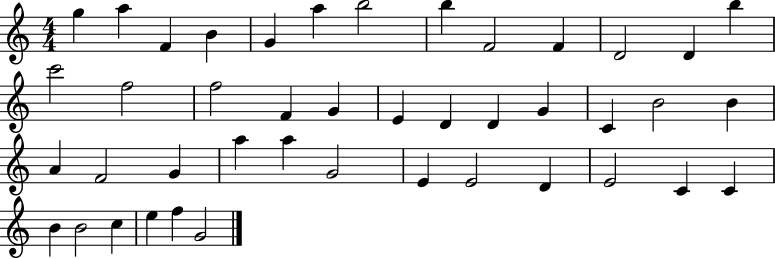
G5/q A5/q F4/q B4/q G4/q A5/q B5/h B5/q F4/h F4/q D4/h D4/q B5/q C6/h F5/h F5/h F4/q G4/q E4/q D4/q D4/q G4/q C4/q B4/h B4/q A4/q F4/h G4/q A5/q A5/q G4/h E4/q E4/h D4/q E4/h C4/q C4/q B4/q B4/h C5/q E5/q F5/q G4/h